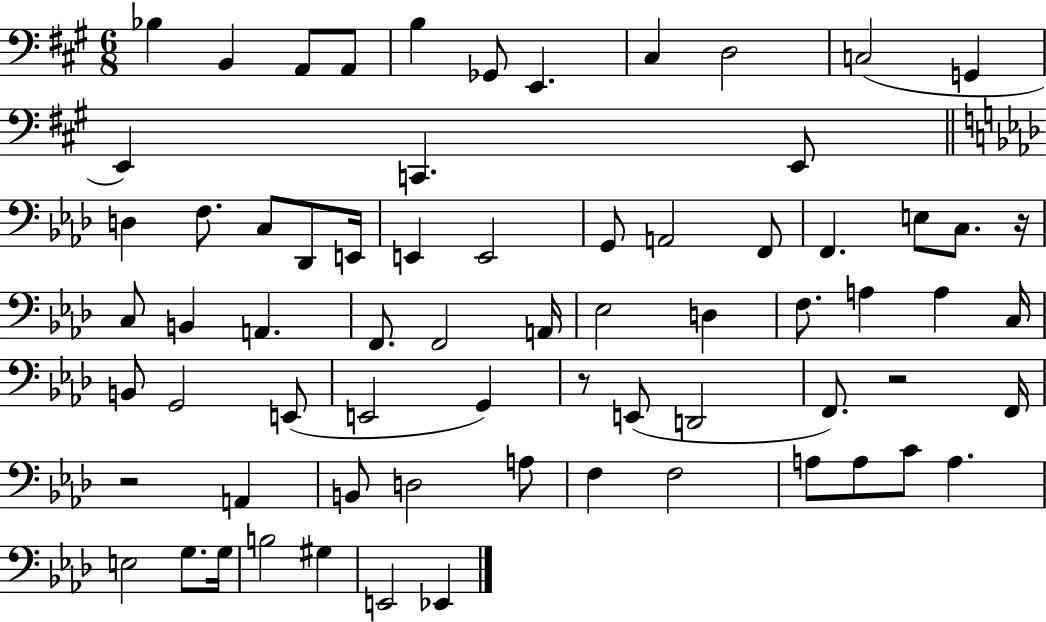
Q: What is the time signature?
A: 6/8